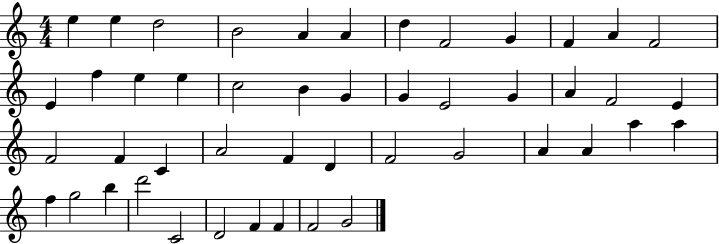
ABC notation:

X:1
T:
M:4/4
L:1/8
K:C
e2 e2 d4 | B4 A2 A2 | d2 F4 G2 | F2 A2 F4 |
E2 f2 e2 e2 | c4 B2 G2 | G2 E4 G2 | A2 F4 E2 |
F4 F2 C2 | A4 F2 D2 | F4 G4 | A2 A2 a2 a2 |
f2 g4 b2 | d'4 C4 | D4 F2 F2 | F4 G4 |]